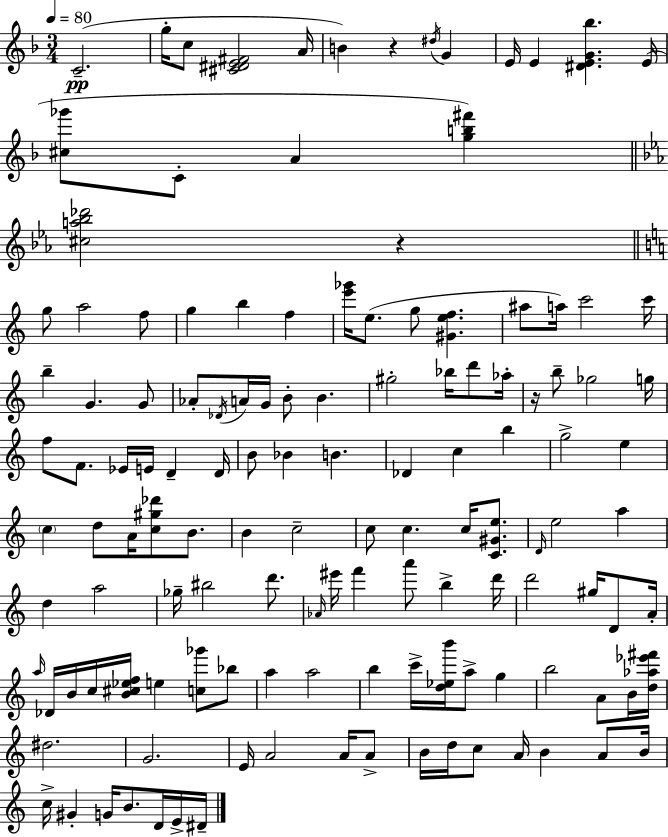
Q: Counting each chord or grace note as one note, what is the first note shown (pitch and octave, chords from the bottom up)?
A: C4